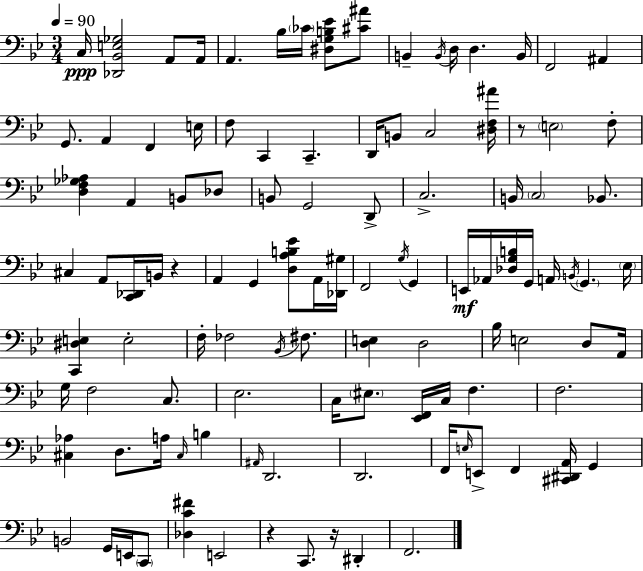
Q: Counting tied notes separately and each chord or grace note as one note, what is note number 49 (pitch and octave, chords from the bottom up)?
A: [Db2,G#3]